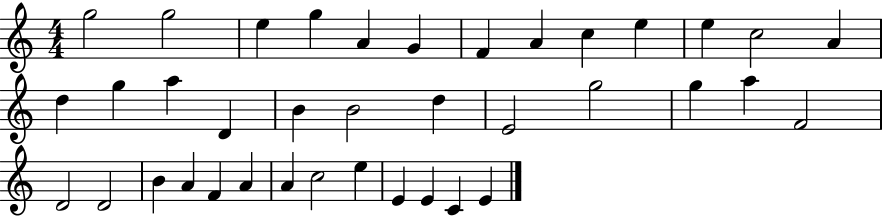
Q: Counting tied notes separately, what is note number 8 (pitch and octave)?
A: A4